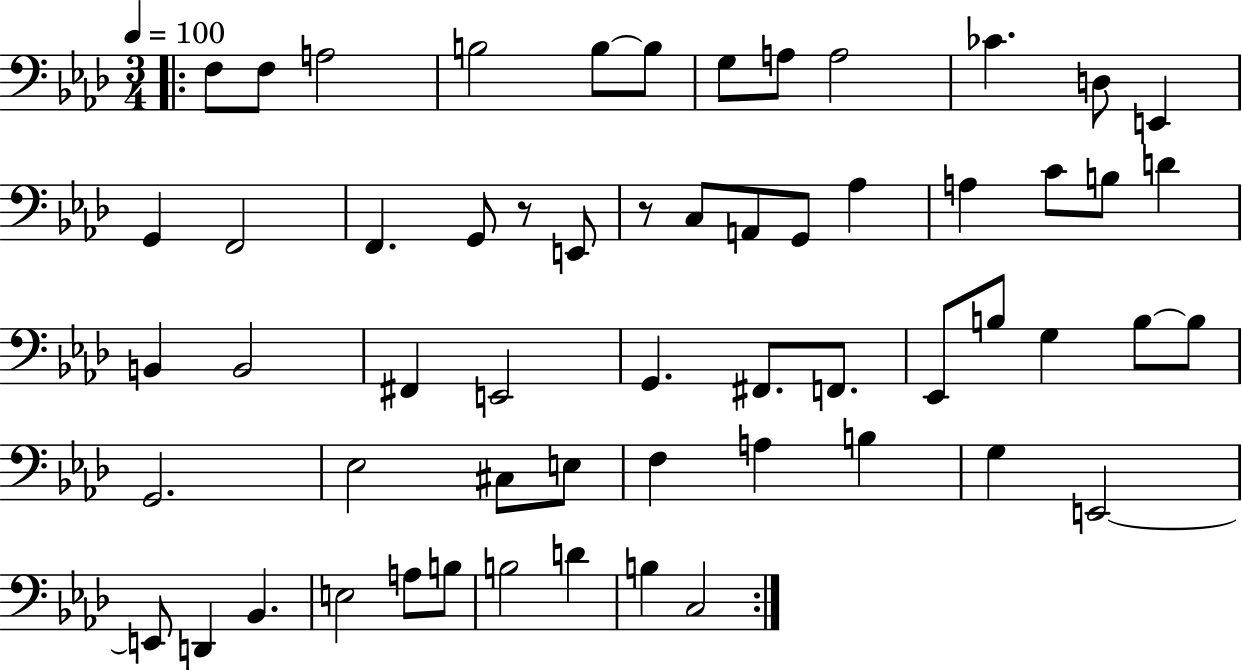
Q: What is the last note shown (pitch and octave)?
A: C3